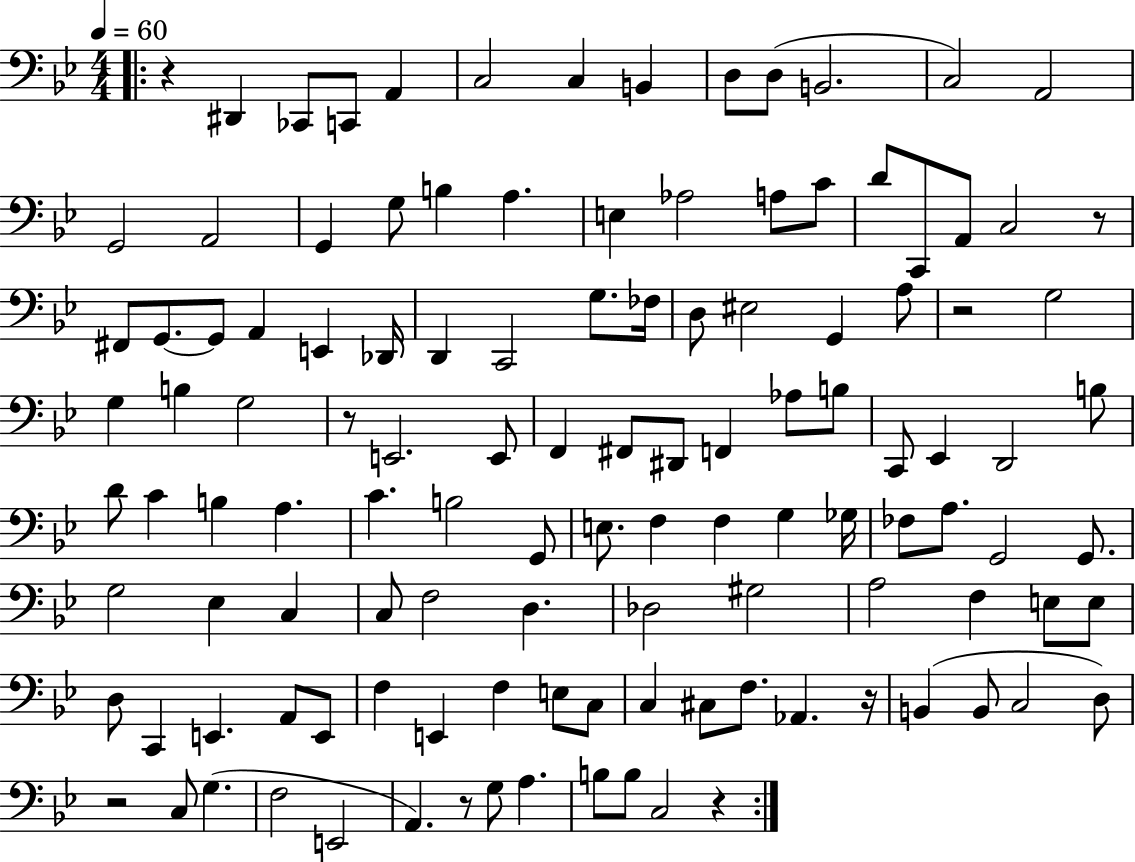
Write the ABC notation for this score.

X:1
T:
M:4/4
L:1/8
Q:1/4=60
K:Bb clef=bass
|: z2 ^D,,2 _C,, =C,, A,,2 | C,4 C,2 =B,,2 | D, (D, =B,,6 | C,4) A,,4 |
G,,4 A,,4 | G,,2 G, =B,2 A,3 | =E,2 _A,4 =A, C | D C,, A,, C,4 z |
^F,, G,,3/2- G,, A,,2 =E,,2 _D,,/2 | D,,2 C,,4 G,3/2 _F,/2 | D, ^E,4 G,,2 A, | z4 G,4 |
G,2 =B,2 G,4 | z =E,,6 =E,, | F,,2 ^F,, ^D,, =F,,2 _A, =B, | C,, E,,2 D,,4 =B, |
D C2 =B,2 A,3 | C3 =B,4 G,, | =E,3/2 F,2 F,2 G,2 _G,/2 | _F, A,3/2 G,,4 G,,3/2 |
G,4 E,2 C,2 | C, F,4 D,3 | _D,4 ^G,4 | A,4 F,2 =E, =E, |
D, C,,2 =E,,3 A,, =E,, | F,2 =E,,2 F,2 =E, C, | C,2 ^C, F,3/2 _A,,3 z/2 | (=B,,2 =B,, C,4 D,) |
z4 C, (G,3 | F,4 =E,,4 | A,,3) z G, A,3 | =B, =B, C,4 z2 :|